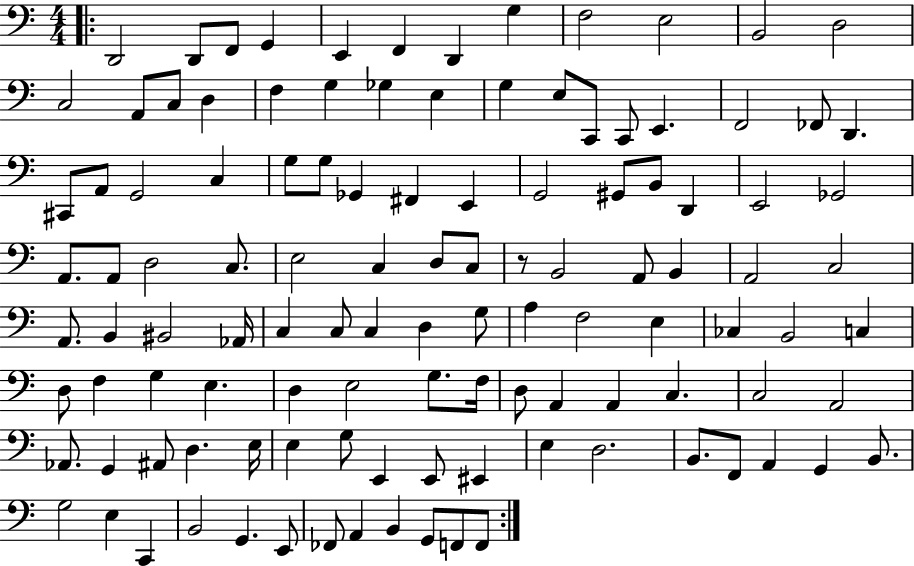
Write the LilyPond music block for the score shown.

{
  \clef bass
  \numericTimeSignature
  \time 4/4
  \key c \major
  \repeat volta 2 { \bar ".|:" d,2 d,8 f,8 g,4 | e,4 f,4 d,4 g4 | f2 e2 | b,2 d2 | \break c2 a,8 c8 d4 | f4 g4 ges4 e4 | g4 e8 c,8 c,8 e,4. | f,2 fes,8 d,4. | \break cis,8 a,8 g,2 c4 | g8 g8 ges,4 fis,4 e,4 | g,2 gis,8 b,8 d,4 | e,2 ges,2 | \break a,8. a,8 d2 c8. | e2 c4 d8 c8 | r8 b,2 a,8 b,4 | a,2 c2 | \break a,8. b,4 bis,2 aes,16 | c4 c8 c4 d4 g8 | a4 f2 e4 | ces4 b,2 c4 | \break d8 f4 g4 e4. | d4 e2 g8. f16 | d8 a,4 a,4 c4. | c2 a,2 | \break aes,8. g,4 ais,8 d4. e16 | e4 g8 e,4 e,8 eis,4 | e4 d2. | b,8. f,8 a,4 g,4 b,8. | \break g2 e4 c,4 | b,2 g,4. e,8 | fes,8 a,4 b,4 g,8 f,8 f,8 | }
}